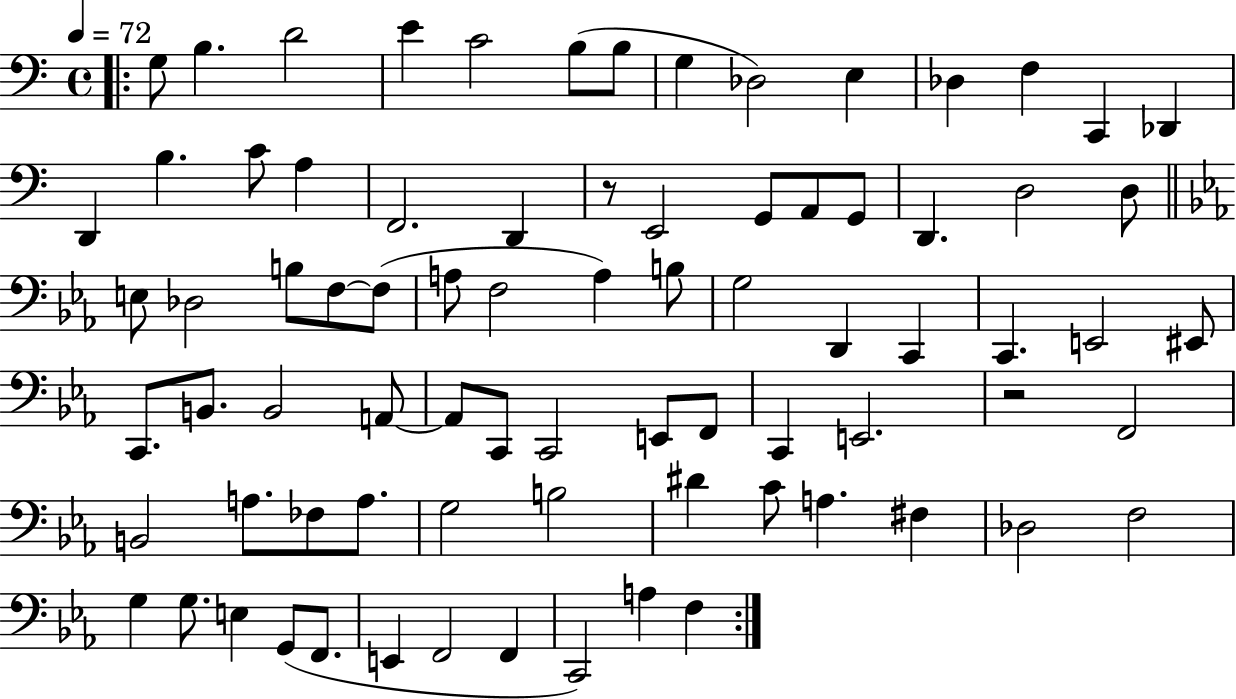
{
  \clef bass
  \time 4/4
  \defaultTimeSignature
  \key c \major
  \tempo 4 = 72
  \repeat volta 2 { \bar ".|:" g8 b4. d'2 | e'4 c'2 b8( b8 | g4 des2) e4 | des4 f4 c,4 des,4 | \break d,4 b4. c'8 a4 | f,2. d,4 | r8 e,2 g,8 a,8 g,8 | d,4. d2 d8 | \break \bar "||" \break \key c \minor e8 des2 b8 f8~ f8( | a8 f2 a4) b8 | g2 d,4 c,4 | c,4. e,2 eis,8 | \break c,8. b,8. b,2 a,8~ | a,8 c,8 c,2 e,8 f,8 | c,4 e,2. | r2 f,2 | \break b,2 a8. fes8 a8. | g2 b2 | dis'4 c'8 a4. fis4 | des2 f2 | \break g4 g8. e4 g,8( f,8. | e,4 f,2 f,4 | c,2) a4 f4 | }
}